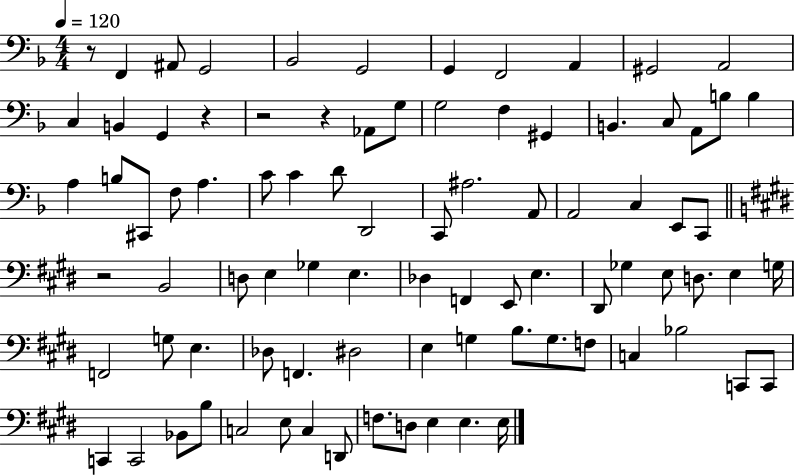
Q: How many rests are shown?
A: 5